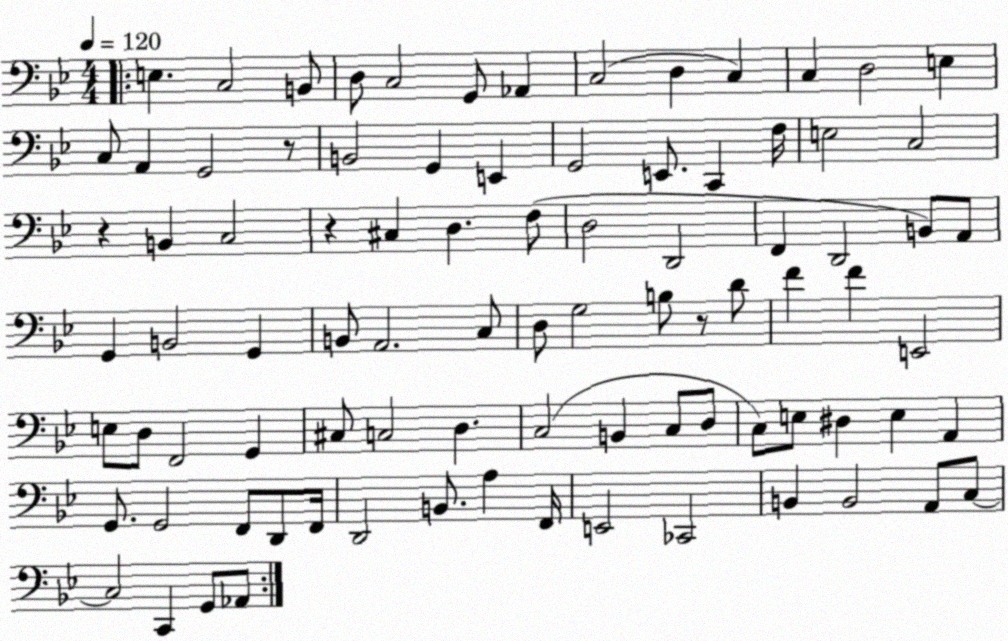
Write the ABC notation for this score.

X:1
T:
M:4/4
L:1/8
Q:1/4=120
K:Bb clef=bass
|: =E,3 C,4 =B,, | D, C,4 G,, _A,,2 | (C,4 D,2 C,2) | C,2 D,4 =E,2 |
C, A,,2 G,,4 z | =B,,4 G,,2 =E,,2 | G,,4 =E,,3/2 C,,2 F,/2 | =E,4 C,4 |
z2 =B,,2 C,4 | z2 ^C,2 D,3 (F, | D,4 D,,4 | F,,2 D,,4 =B,,) A,, |
G,,2 =B,,4 G,,2 | =B,, A,,6 C, | D, G,4 =B, z D | F2 F2 =E,,4 |
=E, D, F,,4 G,,2 | ^C, =C,4 D,3 | (C,4 =B,,2 C, D, | C,) =E, ^D,2 =E,2 A,,2 |
G,,3/2 G,,4 F,, D,, F,,/2 | D,,4 =B,,3/2 A,2 F,,/2 | =E,,4 _C,,4 | =B,,2 =B,,4 A,, C,- |
C,4 C,,2 G,, _A,, :|